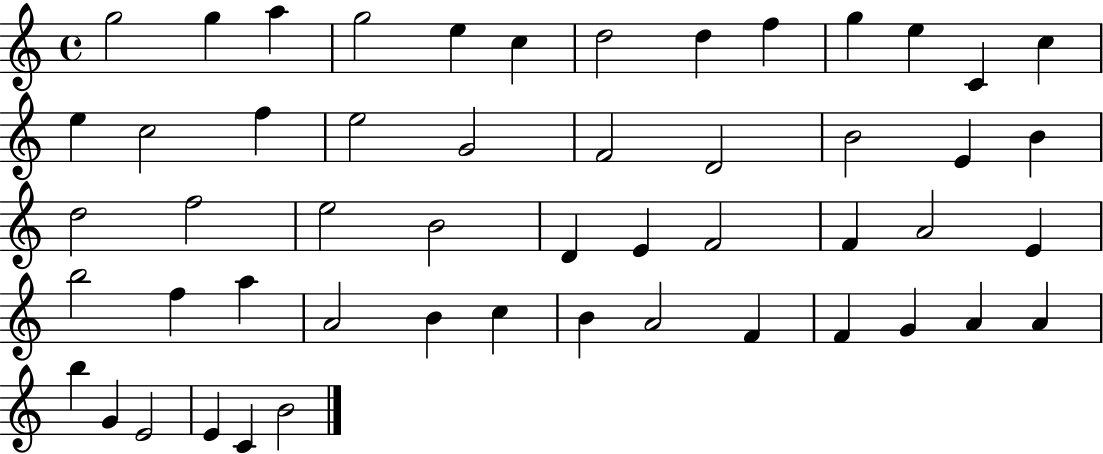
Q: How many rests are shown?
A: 0